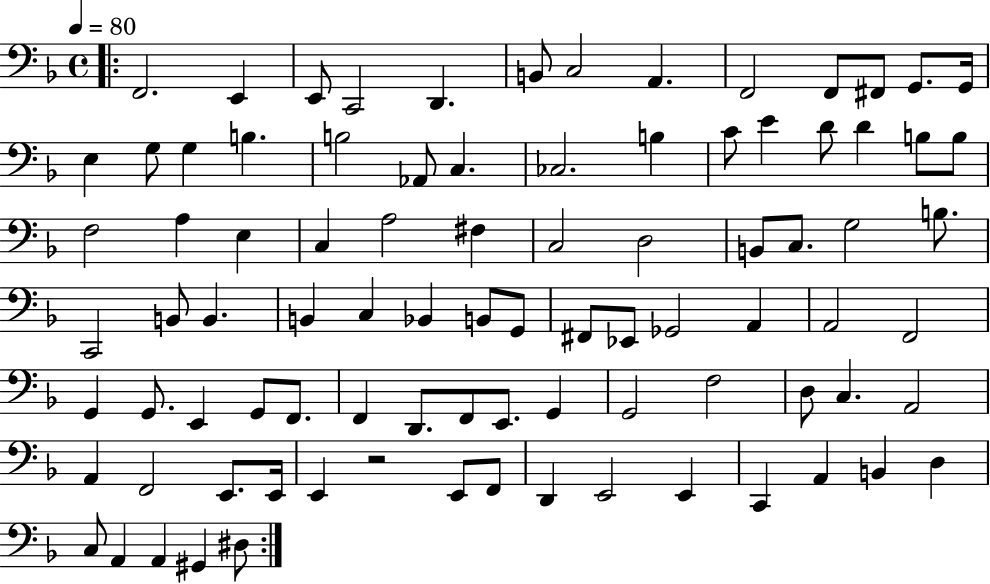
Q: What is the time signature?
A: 4/4